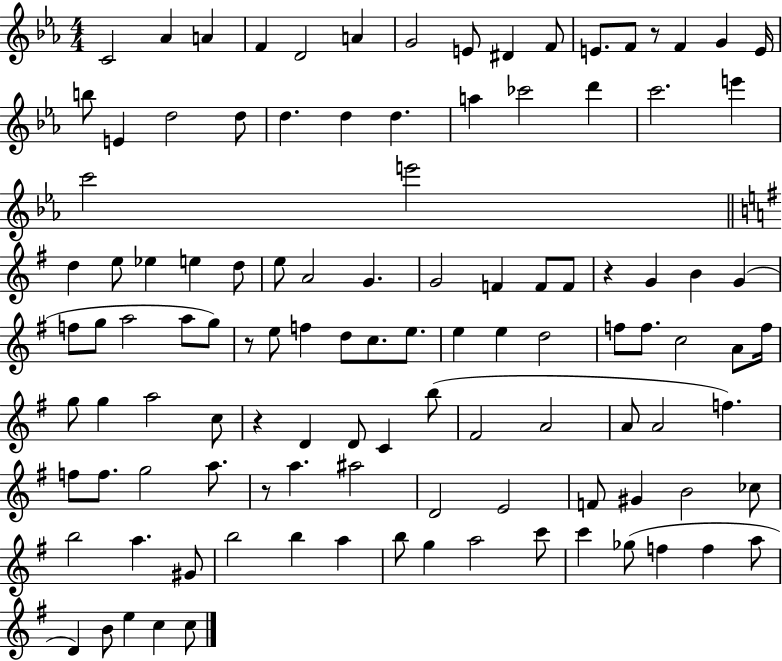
{
  \clef treble
  \numericTimeSignature
  \time 4/4
  \key ees \major
  c'2 aes'4 a'4 | f'4 d'2 a'4 | g'2 e'8 dis'4 f'8 | e'8. f'8 r8 f'4 g'4 e'16 | \break b''8 e'4 d''2 d''8 | d''4. d''4 d''4. | a''4 ces'''2 d'''4 | c'''2. e'''4 | \break c'''2 e'''2 | \bar "||" \break \key e \minor d''4 e''8 ees''4 e''4 d''8 | e''8 a'2 g'4. | g'2 f'4 f'8 f'8 | r4 g'4 b'4 g'4( | \break f''8 g''8 a''2 a''8 g''8) | r8 e''8 f''4 d''8 c''8. e''8. | e''4 e''4 d''2 | f''8 f''8. c''2 a'8 f''16 | \break g''8 g''4 a''2 c''8 | r4 d'4 d'8 c'4 b''8( | fis'2 a'2 | a'8 a'2 f''4.) | \break f''8 f''8. g''2 a''8. | r8 a''4. ais''2 | d'2 e'2 | f'8 gis'4 b'2 ces''8 | \break b''2 a''4. gis'8 | b''2 b''4 a''4 | b''8 g''4 a''2 c'''8 | c'''4 ges''8( f''4 f''4 a''8 | \break d'4) b'8 e''4 c''4 c''8 | \bar "|."
}